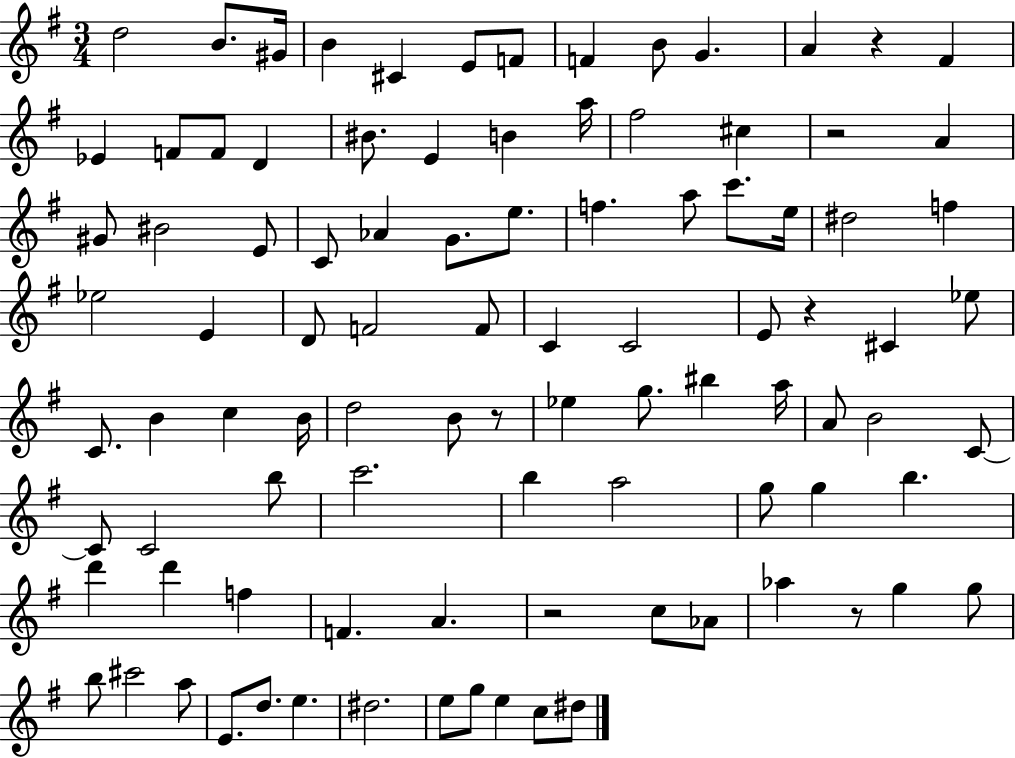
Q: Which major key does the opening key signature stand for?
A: G major